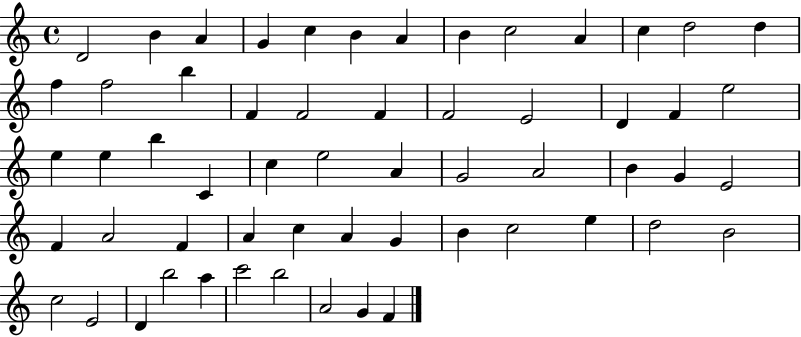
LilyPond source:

{
  \clef treble
  \time 4/4
  \defaultTimeSignature
  \key c \major
  d'2 b'4 a'4 | g'4 c''4 b'4 a'4 | b'4 c''2 a'4 | c''4 d''2 d''4 | \break f''4 f''2 b''4 | f'4 f'2 f'4 | f'2 e'2 | d'4 f'4 e''2 | \break e''4 e''4 b''4 c'4 | c''4 e''2 a'4 | g'2 a'2 | b'4 g'4 e'2 | \break f'4 a'2 f'4 | a'4 c''4 a'4 g'4 | b'4 c''2 e''4 | d''2 b'2 | \break c''2 e'2 | d'4 b''2 a''4 | c'''2 b''2 | a'2 g'4 f'4 | \break \bar "|."
}